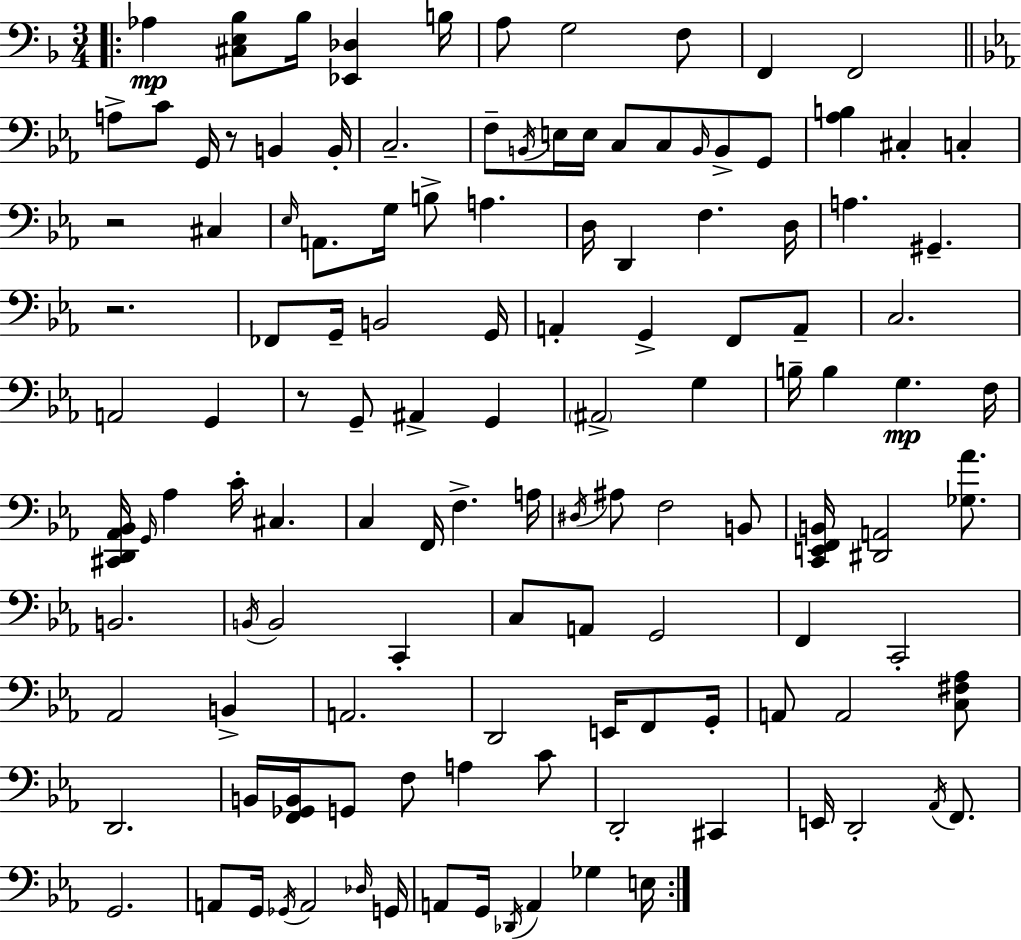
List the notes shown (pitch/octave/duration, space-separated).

Ab3/q [C#3,E3,Bb3]/e Bb3/s [Eb2,Db3]/q B3/s A3/e G3/h F3/e F2/q F2/h A3/e C4/e G2/s R/e B2/q B2/s C3/h. F3/e {B2/s} E3/s E3/s C3/e C3/e {B2/s} B2/e G2/e [Ab3,B3]/q C#3/q C3/q R/h C#3/q {Eb3/s} A2/e. G3/s B3/e A3/q. D3/s D2/q F3/q. D3/s A3/q. G#2/q. R/h. Fb2/e G2/s B2/h G2/s A2/q G2/q F2/e A2/e C3/h. A2/h G2/q R/e G2/e A#2/q G2/q A#2/h G3/q B3/s B3/q G3/q. F3/s [C#2,D2,Ab2,Bb2]/s {G2/s} Ab3/q C4/s C#3/q. C3/q F2/s F3/q. A3/s {D#3/s} A#3/e F3/h B2/e [C2,E2,F2,B2]/s [D#2,A2]/h [Gb3,Ab4]/e. B2/h. {B2/s} B2/h C2/q C3/e A2/e G2/h F2/q C2/h Ab2/h B2/q A2/h. D2/h E2/s F2/e G2/s A2/e A2/h [C3,F#3,Ab3]/e D2/h. B2/s [F2,Gb2,B2]/s G2/e F3/e A3/q C4/e D2/h C#2/q E2/s D2/h {Ab2/s} F2/e. G2/h. A2/e G2/s {Gb2/s} A2/h {Db3/s} G2/s A2/e G2/s {Db2/s} A2/q Gb3/q E3/s